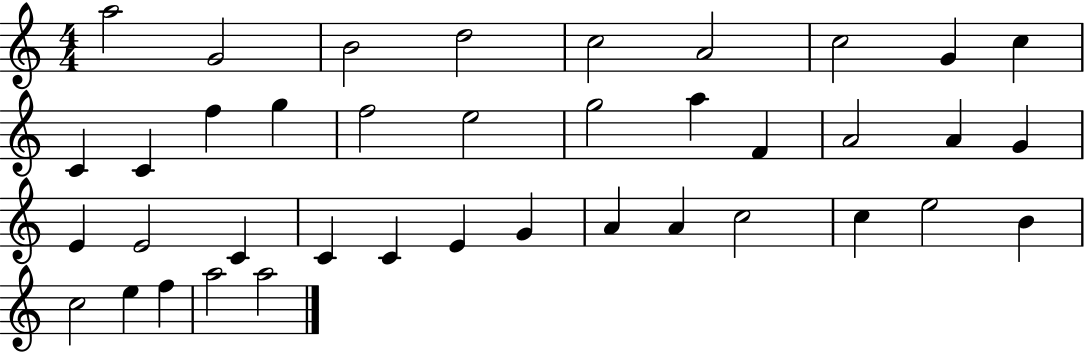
{
  \clef treble
  \numericTimeSignature
  \time 4/4
  \key c \major
  a''2 g'2 | b'2 d''2 | c''2 a'2 | c''2 g'4 c''4 | \break c'4 c'4 f''4 g''4 | f''2 e''2 | g''2 a''4 f'4 | a'2 a'4 g'4 | \break e'4 e'2 c'4 | c'4 c'4 e'4 g'4 | a'4 a'4 c''2 | c''4 e''2 b'4 | \break c''2 e''4 f''4 | a''2 a''2 | \bar "|."
}